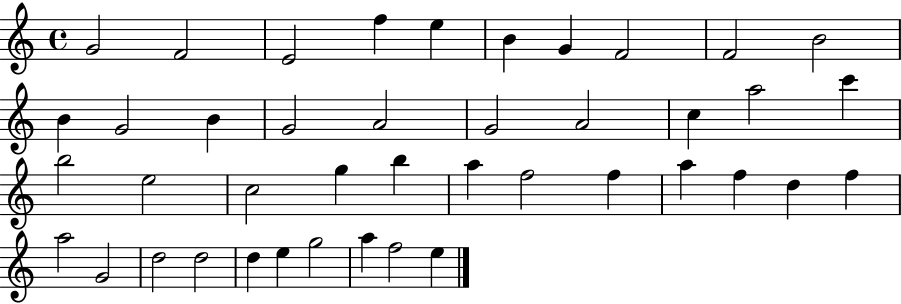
{
  \clef treble
  \time 4/4
  \defaultTimeSignature
  \key c \major
  g'2 f'2 | e'2 f''4 e''4 | b'4 g'4 f'2 | f'2 b'2 | \break b'4 g'2 b'4 | g'2 a'2 | g'2 a'2 | c''4 a''2 c'''4 | \break b''2 e''2 | c''2 g''4 b''4 | a''4 f''2 f''4 | a''4 f''4 d''4 f''4 | \break a''2 g'2 | d''2 d''2 | d''4 e''4 g''2 | a''4 f''2 e''4 | \break \bar "|."
}